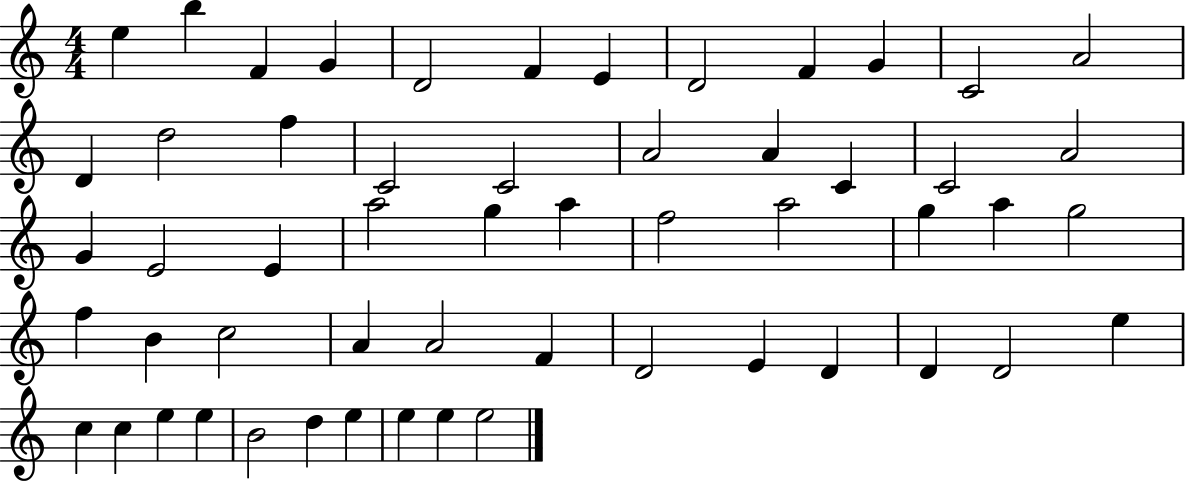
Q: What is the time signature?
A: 4/4